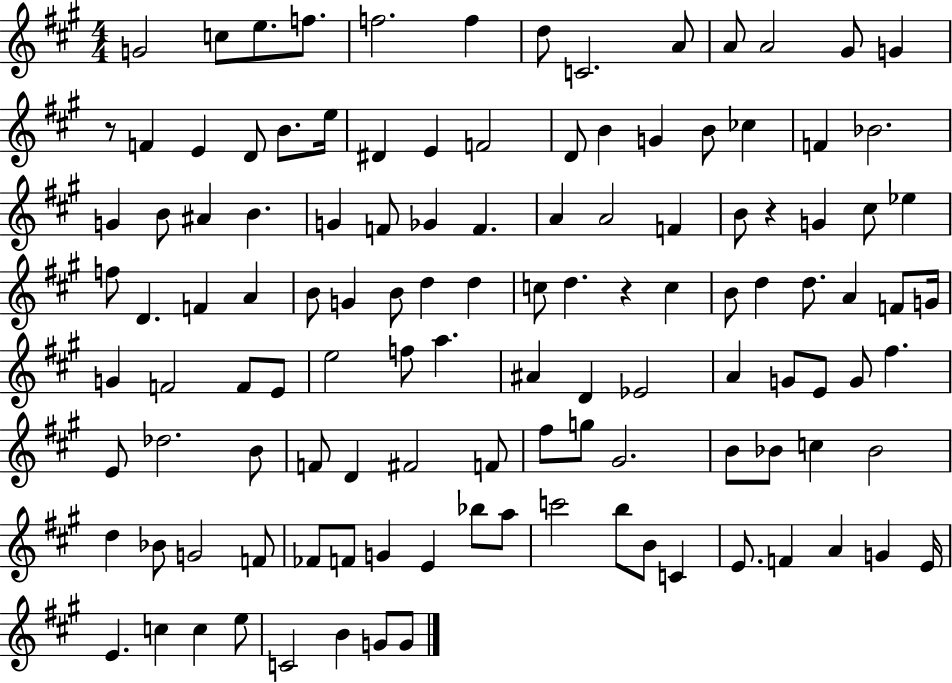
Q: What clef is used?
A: treble